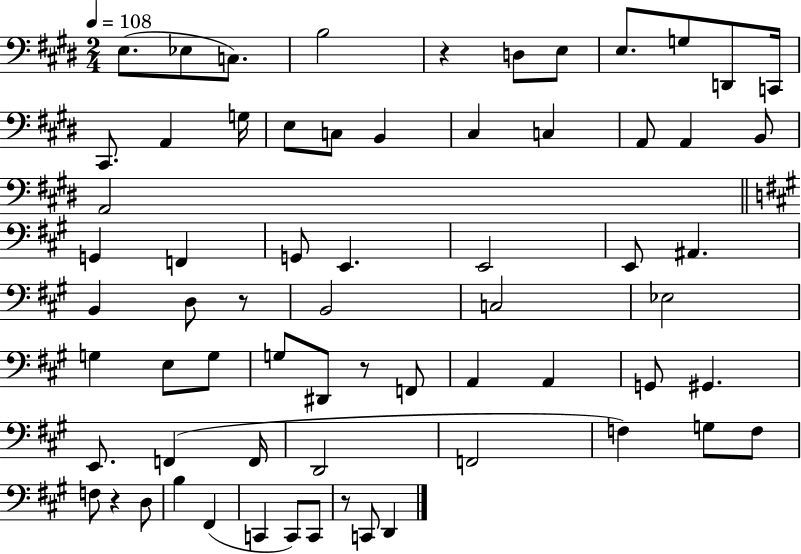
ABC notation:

X:1
T:
M:2/4
L:1/8
Q:1/4=108
K:E clef=bass
(E,3/2 _E, =C,3/2) | B,4 | z2 =D, E, | E,3/2 =G, =D,, =C,,/2 |
C,,3/2 A,,2 =G,/2 | E, =C, B,,2 | C,2 =C,2 | A,, A,,2 B,, |
A,,4 ||
K:A clef=bass
=G,,2 =F,,2 | =G,, E,,3 | E,,4 | E,, ^A,,3 |
B,,2 D, z | B,,4 | =C,4 | _E,4 |
=G,2 E, =G, | =G, ^D,, z =F,, | A,,2 A,,2 | =G,, ^G,,3 |
E,,3/2 (=F,,2 =F,,/2 | D,,4 | =F,,4 | =F,2) =G, =F, |
=F, z2 D, | B,2 (F,,2 | =C,,2 =C,,) =C,, | z =C,, D,,2 |]